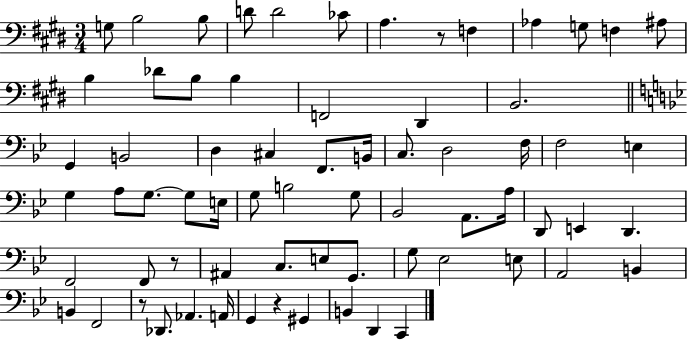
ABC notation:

X:1
T:
M:3/4
L:1/8
K:E clef=bass
=G, B,4 B, | =D =D4 _C | A,3 z =F,2 | _A,2 =G, =F,2 ^A, |
B,2 _D B, B,2 | =F,,4 D,,2 | B,,6 ||
K:Bb clef=bass
G,,2 =B,,4 | D,2 ^C,2 F,,3/2 =B,,/2 | C,3/2 D,4 F,/2 | F,4 =E,2 |
G,2 A, G,3/2- G, =E,/2 | G, =B,4 G, | B,,4 A,,3/2 A,/2 | D,, =E,,2 D,,3 |
F,,4 F,, z | ^A,,2 C,3/2 =E, G,,3/2 | G, E,4 =E, | A,,4 =B,,2 |
=B,,2 F,,4 | z _D,,3/2 _A,,3 =A,,/2 | G,,2 z2 ^G,,2 | =B,,2 D,,2 C,,2 |]